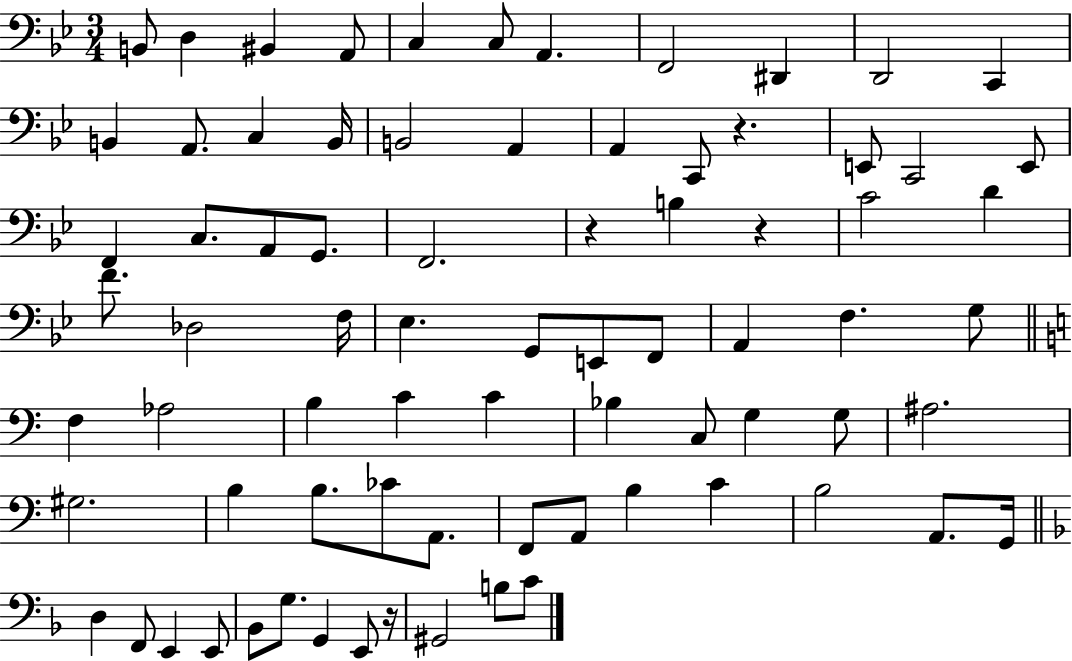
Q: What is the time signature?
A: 3/4